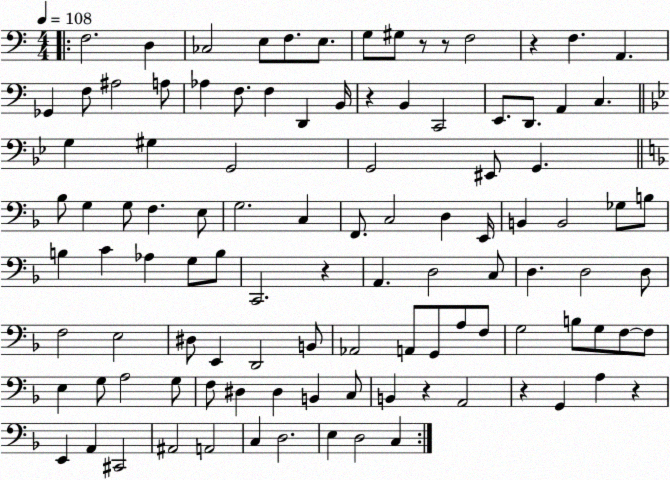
X:1
T:
M:4/4
L:1/8
Q:1/4=108
K:C clef=bass
|: F,6 D,2 | _C,4 E, F,3/2 E,3/2 | G, ^G, z z F,4 | z2 F,3 A,,3 |
_G,,2 F, ^A,4 =A, | _A,2 F,3/2 F,2 D,,2 B,,/2 | z2 B,,2 C,,4 | E,,3/2 D,,3/2 A,,2 C,3 ||
K:Bb clef=bass
G,2 ^G,2 =G,,4 | G,,4 ^E,, G,,3 ||
K:F clef=bass
B, G,2 G, F,3 E, | G,6 C,2 | F,,3/2 C,4 D,2 E,,/2 | =B,,2 =B,,4 _G, =B, |
=B,2 C2 _A,2 G, =B, | C,,6 z2 | A,,3 D,4 C, | D,3 D,4 D, |
F,4 E,4 | ^D, E,,2 =D,,4 =B,, | _A,,4 =A,, G,, =A, F, | G,4 =B, G, F,- F, |
E,2 G, A,4 G, | F, ^D,2 ^D,2 =B,,2 C, | =B,,2 z2 A,,4 | z2 G,,2 A,2 z2 |
E,,2 A,,2 ^C,,4 | ^A,,4 =A,,4 | C,2 D,6 | E,2 D,4 C,2 :|